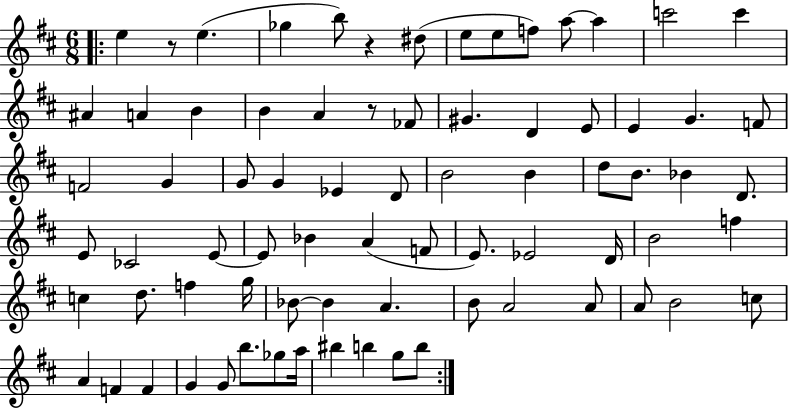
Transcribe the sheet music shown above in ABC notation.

X:1
T:
M:6/8
L:1/8
K:D
|: e2 z (e3 | _g2 b) z2 (^d | e e =f) a- a2 | =c'4 =c'2 |
^A2 =A2 B2 | B2 A2 z _F | ^G3 D2 E | E2 G3 =F |
=F4 G2 | G G2 _E2 D | B4 B2 | d B3/2 _B2 D3/2 |
E _C4 E- | E _B2 (A2 =F | E3/2) _E4 D/2 | B4 =f2 |
=c2 d3/2 =f2 g/2 | _B- _B2 A3 | B A4 A | A B4 =c |
A2 =F2 =F2 | G2 G b3/2 _g a/2 | ^b2 =b2 g =b :|